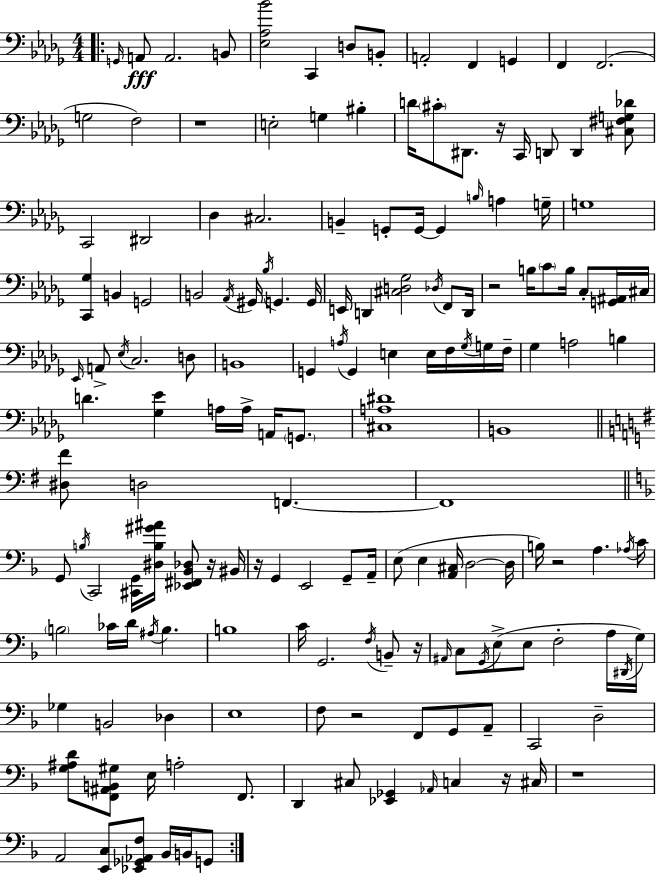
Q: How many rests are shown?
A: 10